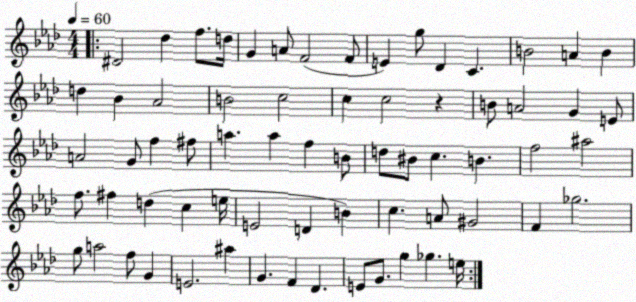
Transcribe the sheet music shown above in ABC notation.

X:1
T:
M:4/4
L:1/8
Q:1/4=60
K:Ab
|: ^D4 _d2 f3/2 =d/2 | G2 =A (F4 F | =E2) g D2 C3 | =B4 =A2 =B2 |
=d2 B2 A4 | =B4 c4 | c2 c4 z2 | =B =A4 G2 =E |
=A4 G f2 ^f | =a3 =a2 f2 =B | =d ^B c3 =B3 | f4 ^a4 |
f3/2 ^f2 (=d2 c2 =e/2 | =E4 =D2 =B2) | c3 =A ^G4 | F2 _g6 |
g =a4 f G2 | =E6 ^a2 | G3 F2 D3 | =E G3/2 g2 _g3 =e/2 :|